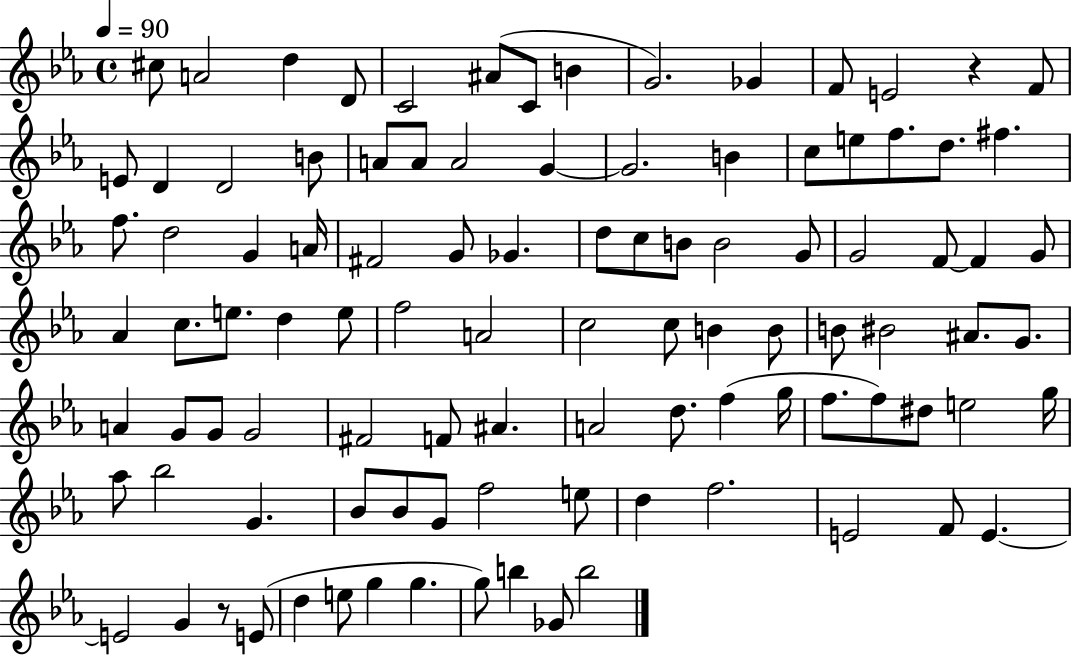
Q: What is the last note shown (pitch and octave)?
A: B5